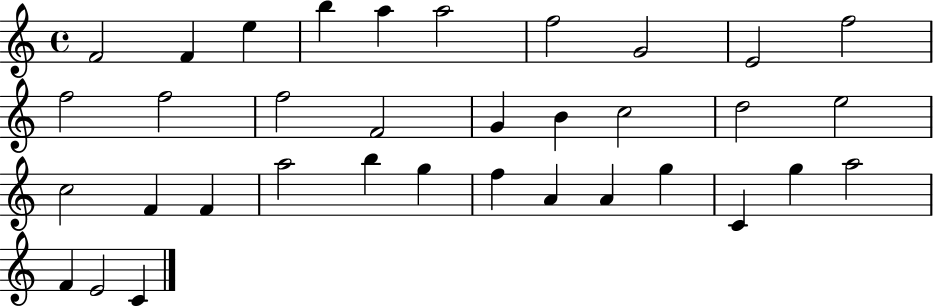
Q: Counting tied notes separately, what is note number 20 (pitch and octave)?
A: C5